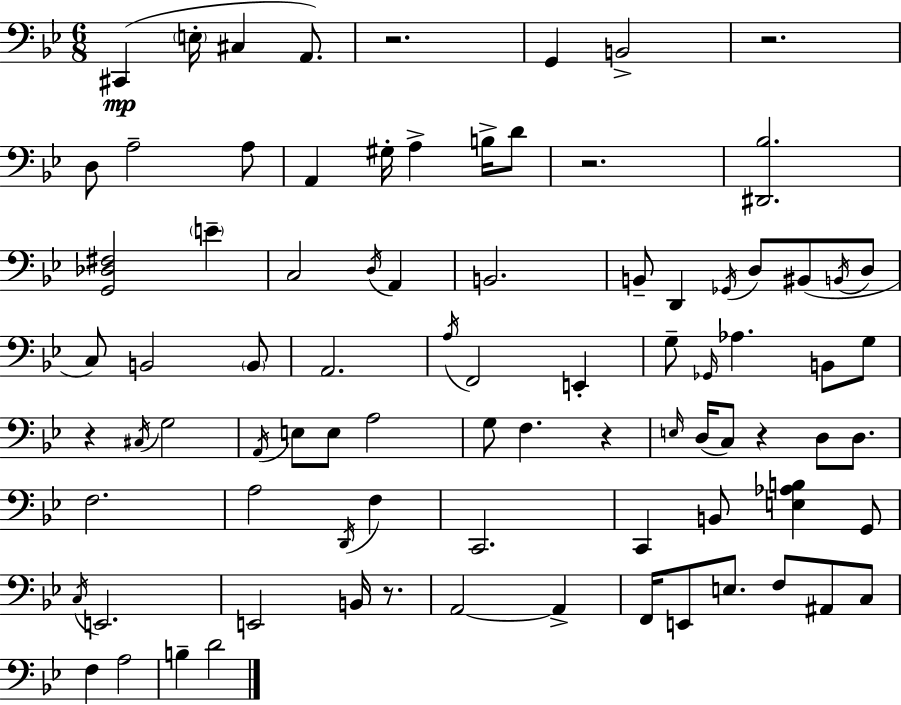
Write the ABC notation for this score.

X:1
T:
M:6/8
L:1/8
K:Bb clef=bass
(!mp!^C,,2 .=E,/2 ^C,2 A,,3/2) | z6 | G,,2 !accent!=B,,4 | z6 |
D, !tenuto!A,4 A, | A,,2 .^G,/2 !accent!A,2 !accent!=B,/2 D | z6 | [^D,,B,]6 |
[G,,_D,^F,]4 !tenuto!=E2 | C,4 {/D,/2} A,,2 | =B,,6 | !tenuto!=B,, D,,2 {/_G,,/2} D, (^B,, {/=B,,/2} D, |
C,) =B,,4 =B,, | A,,6 | {/A,/2} F,,4 .=E,,2 | !tenuto!G, {_G,,/2} _A,3 =B,, =G, |
z2 {/^C,/2} G,4 | {/A,,/2} =E, =E, A,4 | G, F,3 z2 | {=E,/2} (D,/2 C,) z2 D, D,3/2 |
F,6 | A,4 {/D,,/2} F,2 | C,,6 | C,,2 =B,, [=E,_A,=B,]2 G,, |
{/C,/2} =E,,6 | =E,,4 =B,,/2 z3/2 | A,,4- !accent!A,,2 | F,,/2 =E,, =E,3/2 F, ^A,, C, |
F,2 A,4 | !tenuto!=B,2 D4 |]